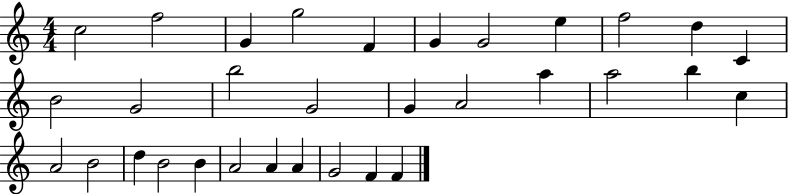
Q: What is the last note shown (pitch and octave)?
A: F4